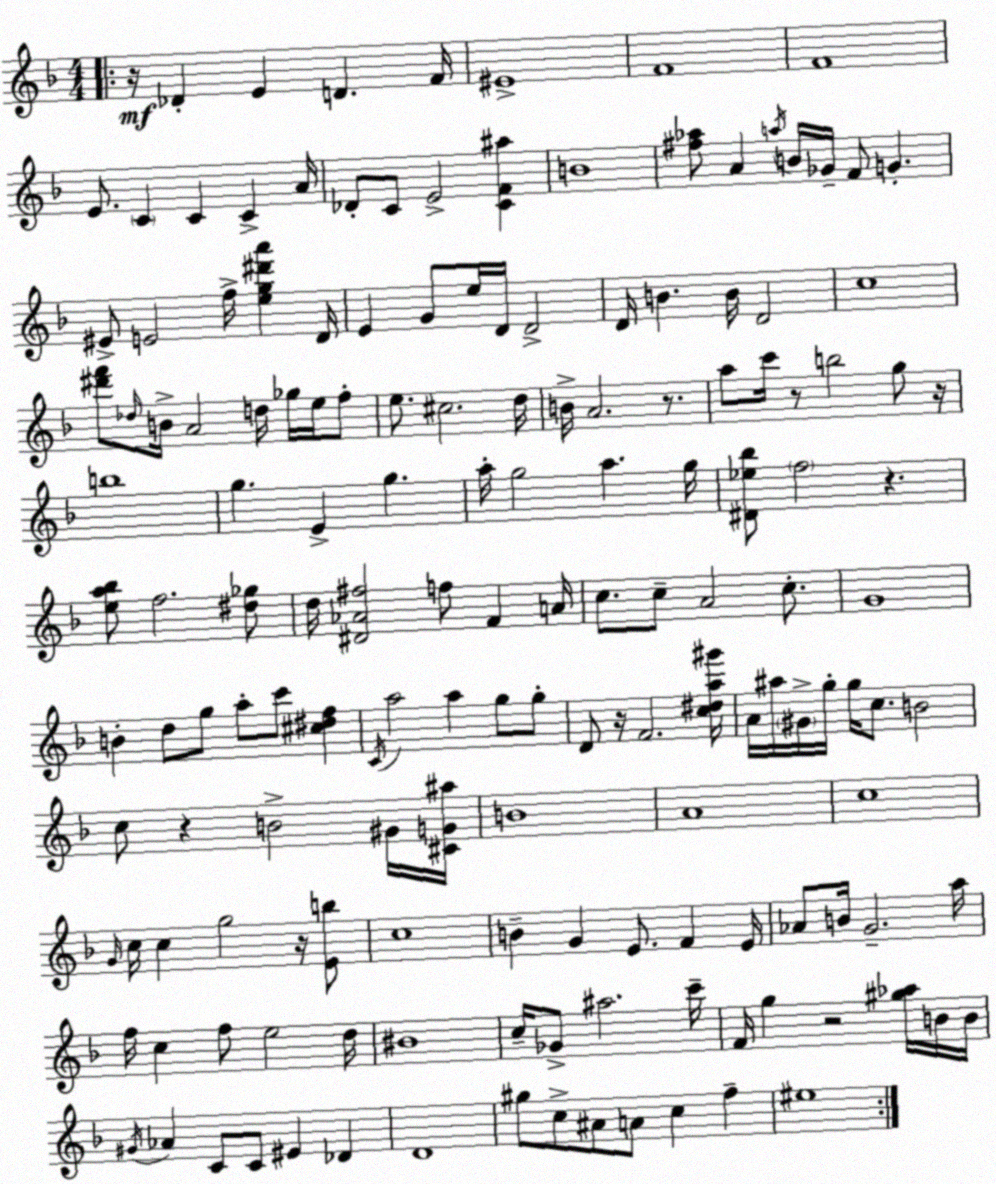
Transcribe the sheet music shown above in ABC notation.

X:1
T:
M:4/4
L:1/8
K:F
|: !mf!z/2 ._D2 E2 =D3 F/2 | !accent!^E8 | F8 | F8 |
E3/2 C2 C2 !accent!C2 A/2 | ._D C !accent!E4 [CF^a]2 | =B8 | [^f_a] =A2 {/=a/2} =B/2 !tenuto!_G/2 =F .=G3 |
!accent!^E =E4 !accent!f/2 [=eg^d'a']2 =D/2 | E2 G e/2 D/2 !accent!D4 | D/2 =B3 =B/2 D4 | c8 |
[^d'f'] {_d/2} !accent!=B/2 A4 =d/2 _g/2 e/2 .f | e3/2 ^c6 d/2 | !accent!=B/2 A6 z3/2 | a c'/2 z =b4 g z/2 |
=b8 | g3 !accent!E2 g3 | .a/2 g4 a3 g/2 | [^D_eb] f4 z3 |
[eab] f6 [^d_g] | d/2 [^D_A^f]4 =f =F2 =A/2 | c3/2 !tenuto!c A4 .c3/2 | G8 |
.=B2 d g .a c' [^c^df]2 | {/C/2} a4 a2 g .g | D z/2 F6 [c^da^g']/2 | A/2 ^a/2 !accent!^G/2 .=g/2 =g/2 c3/2 =B4 |
c z2 !accent!=B4 ^G/2 [^C=G^a]/2 | =B8 | A8 | c8 |
{G/2} c/2 c2 g4 z/2 [E=b] | c8 | !tenuto!=B2 G2 E3/2 F2 E/2 | _A =B/2 !tenuto!G6 =a/2 |
f/2 c2 f e4 d/2 | ^B8 | !tenuto!c/2 !accent!_G ^a6 !tenuto!c'/2 | F/2 g2 z4 [^g_a]/2 =B/2 =B/2 |
{/^G/2} _A2 C C ^E2 _D2 | D8 | ^g !accent!c ^A =A c2 !tenuto!f2 | ^e8 :|